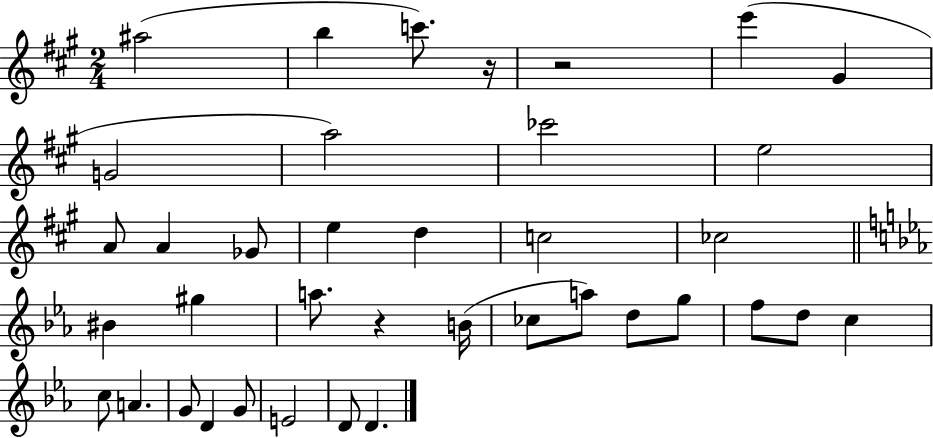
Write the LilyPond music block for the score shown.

{
  \clef treble
  \numericTimeSignature
  \time 2/4
  \key a \major
  ais''2( | b''4 c'''8.) r16 | r2 | e'''4( gis'4 | \break g'2 | a''2) | ces'''2 | e''2 | \break a'8 a'4 ges'8 | e''4 d''4 | c''2 | ces''2 | \break \bar "||" \break \key ees \major bis'4 gis''4 | a''8. r4 b'16( | ces''8 a''8) d''8 g''8 | f''8 d''8 c''4 | \break c''8 a'4. | g'8 d'4 g'8 | e'2 | d'8 d'4. | \break \bar "|."
}